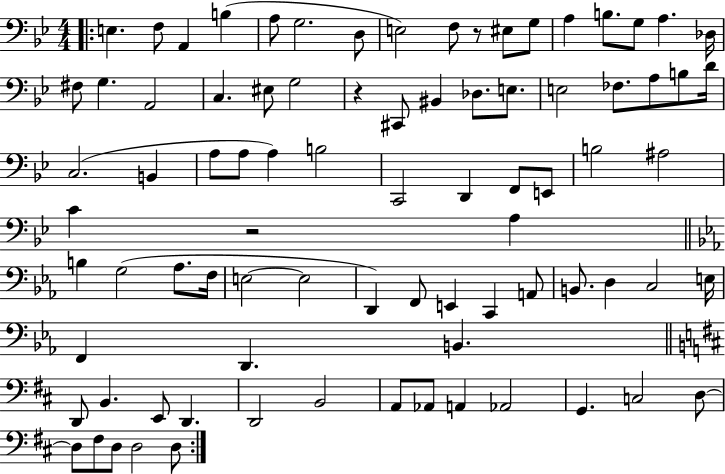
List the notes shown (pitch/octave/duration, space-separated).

E3/q. F3/e A2/q B3/q A3/e G3/h. D3/e E3/h F3/e R/e E#3/e G3/e A3/q B3/e. G3/e A3/q. Db3/s F#3/e G3/q. A2/h C3/q. E#3/e G3/h R/q C#2/e B#2/q Db3/e. E3/e. E3/h Fb3/e. A3/e B3/e D4/s C3/h. B2/q A3/e A3/e A3/q B3/h C2/h D2/q F2/e E2/e B3/h A#3/h C4/q R/h A3/q B3/q G3/h Ab3/e. F3/s E3/h E3/h D2/q F2/e E2/q C2/q A2/e B2/e. D3/q C3/h E3/s F2/q D2/q. B2/q. D2/e B2/q. E2/e D2/q. D2/h B2/h A2/e Ab2/e A2/q Ab2/h G2/q. C3/h D3/e D3/e F#3/e D3/e D3/h D3/e